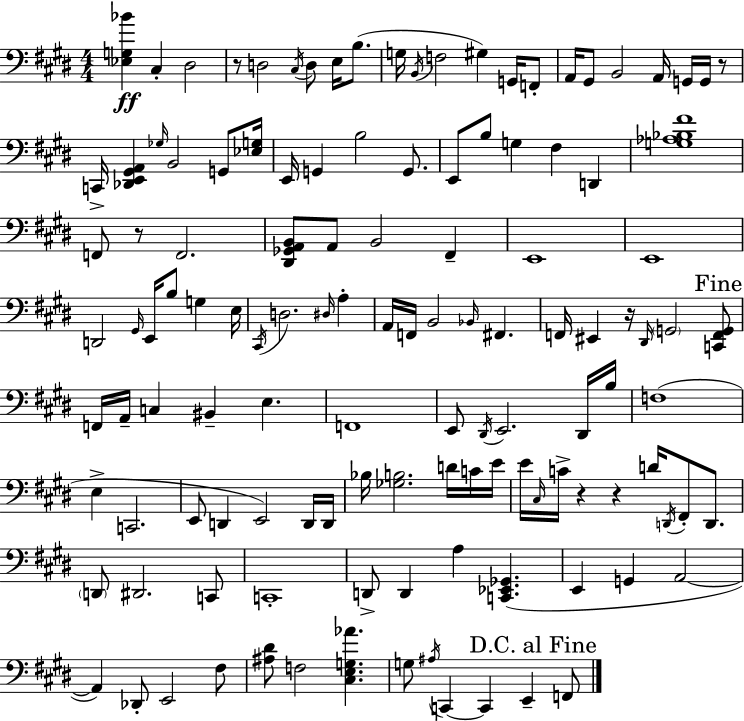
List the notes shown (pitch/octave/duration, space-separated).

[Eb3,G3,Bb4]/q C#3/q D#3/h R/e D3/h {C#3/s} D3/e E3/s B3/e. G3/s {B2/s} F3/h G#3/q G2/s F2/e A2/s G#2/e B2/h A2/s G2/s G2/s R/e C2/s [Db2,E2,G#2,A2]/q {Gb3/s} B2/h G2/e [Eb3,G3]/s E2/s G2/q B3/h G2/e. E2/e B3/e G3/q F#3/q D2/q [G3,Ab3,Bb3,F#4]/w F2/e R/e F2/h. [D#2,Gb2,A2,B2]/e A2/e B2/h F#2/q E2/w E2/w D2/h {G#2/s} E2/s B3/e G3/q E3/s {C#2/s} D3/h. {D#3/s} A3/q A2/s F2/s B2/h {Bb2/s} F#2/q. F2/s E#2/q R/s {D#2/s} G2/h [C2,F2,G2]/e F2/s A2/s C3/q B#2/q E3/q. F2/w E2/e {D#2/s} E2/h. D#2/s B3/s F3/w E3/q C2/h. E2/e D2/q E2/h D2/s D2/s Bb3/s [Gb3,B3]/h. D4/s C4/s E4/s E4/s {C#3/s} C4/s R/q R/q D4/s {D2/s} F#2/e D2/e. D2/e D#2/h. C2/e C2/w D2/e D2/q A3/q [C2,Eb2,Gb2]/q. E2/q G2/q A2/h A2/q Db2/e E2/h F#3/e [A#3,D#4]/e F3/h [C#3,E3,G3,Ab4]/q. G3/e {A#3/s} C2/q C2/q E2/q F2/e